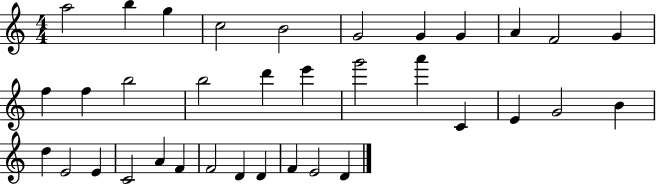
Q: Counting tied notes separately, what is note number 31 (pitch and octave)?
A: D4